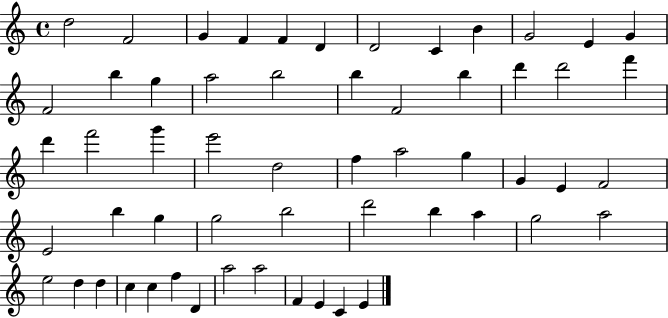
D5/h F4/h G4/q F4/q F4/q D4/q D4/h C4/q B4/q G4/h E4/q G4/q F4/h B5/q G5/q A5/h B5/h B5/q F4/h B5/q D6/q D6/h F6/q D6/q F6/h G6/q E6/h D5/h F5/q A5/h G5/q G4/q E4/q F4/h E4/h B5/q G5/q G5/h B5/h D6/h B5/q A5/q G5/h A5/h E5/h D5/q D5/q C5/q C5/q F5/q D4/q A5/h A5/h F4/q E4/q C4/q E4/q